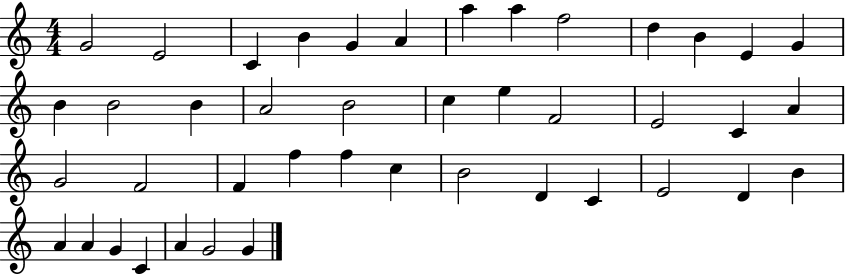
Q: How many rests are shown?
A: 0